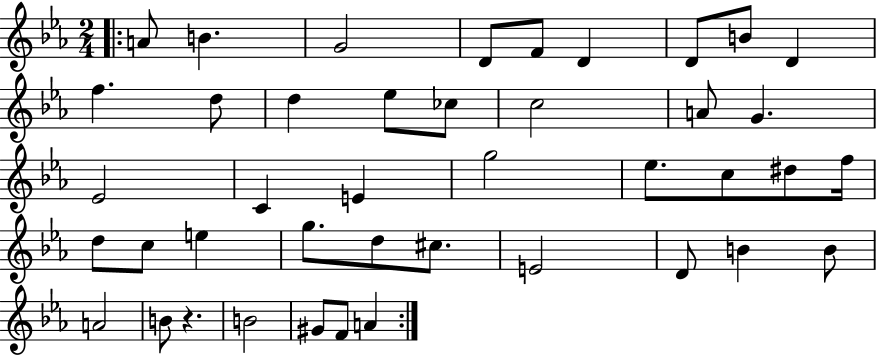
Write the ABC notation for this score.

X:1
T:
M:2/4
L:1/8
K:Eb
|: =A =B3 | G4 | D F D2 | D =B D2 |
f3 d | d2 e _c | c4 | =A G3 |
E4 | C2 =E2 | g4 | e3/2 c ^d f/2 |
d c =e2 | g3/2 d ^c3/2 | =E4 | D =B2 =B |
=A4 | =B z3 | =B4 | ^G F =A2 :|